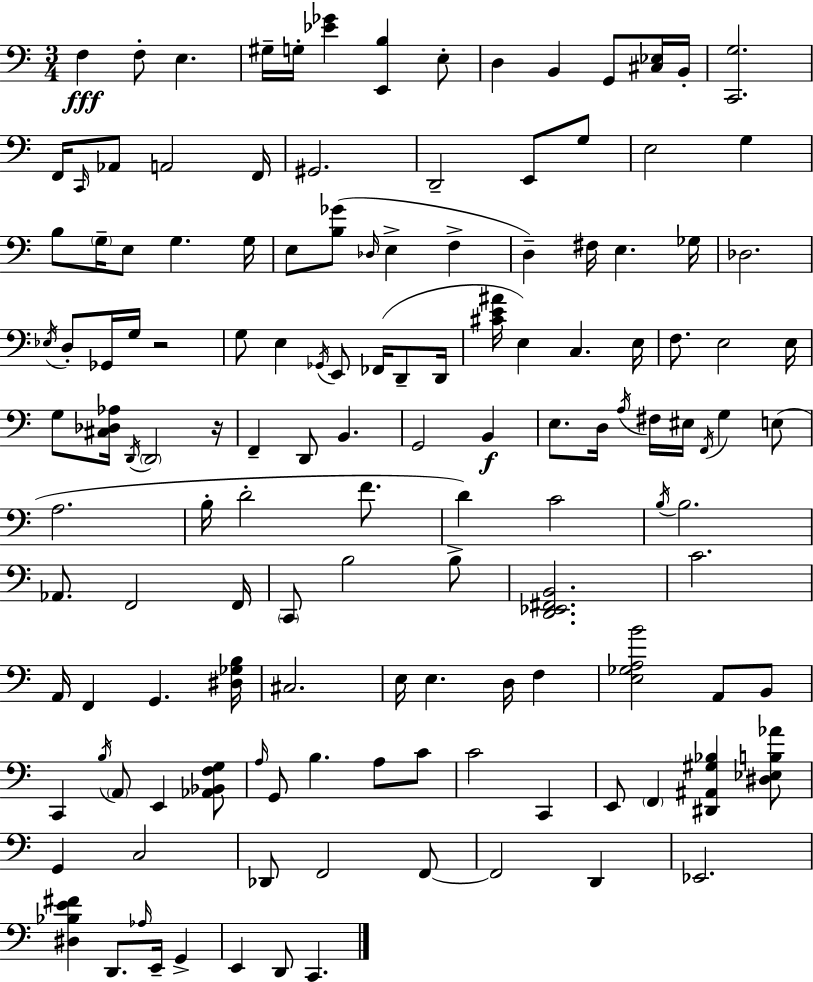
X:1
T:
M:3/4
L:1/8
K:C clef=bass
!fff!F,2 .F, E,3 | !tenuto!^G,/2 .=G,/2 [_E_G]2 [=E,,B,]2 .=E, | D,2 B,,2 G,, [^C,_E,]/2 .B,,/2 | [C,,G,]6 |
F,,/2 {C,,/2} _A,, =A,,4 F,,/2 | ^G,,6 | !tenuto!D,,4 E,, G, | E,4 G,2 |
B, !tenuto!G,/2 E, G,3 G,/2 | E, ([B,_G] {_D,/2} !accent!E,2 !accent!F,2 | !tenuto!D,2) ^F,/2 E,3 _G,/2 | _D,6 |
{/_E,/2} .D, _G,,/2 =G,/2 z4 | G, E,2 {/_G,,/2} E,, (_F,,/2 !tenuto!D,, D,,/2 | [^CE^A]/2 E,2) =C,3 E,/2 | F,3/2 E,4 E,/2 |
G, [^C,_D,_A,]/2 {/=D,,/2} =D,,4 z/2 | !tenuto!F,,2 D,, B,,3 | G,,4 !f!B,,2 | E,3/2 D,/2 {/A,/2} ^F,/2 ^E,/2 {/=F,,/2} G,2 (=E, |
A,6 | .B,/2 .D4 F3/2 | D2) C4 | {/B,/2} B,6 |
_A,,3/2 F,,4 F,,/2 | C,, B,4 !accent!B, | [D,,_E,,^F,,B,,]6 | C6 |
A,,/2 F,,2 G,,3 [^D,_G,B,]/2 | ^C,6 | E,/2 E,3 D,/2 F,2 | [E,_G,A,B]4 A,, B,, |
C,,2 {/B,/2} A,, E,,2 [_A,,_B,,F,G,] | {A,/2} G,, B,3 A, C | C4 C,,2 | E,, F,,2 [^D,,^A,,^G,_B,]2 [^D,_E,=B,_A] |
G,,2 C,4 | _D,, F,,4 F,,- | F,,4 D,,2 | _E,,6 |
[^D,_B,E^F]2 =D,,3/2 {_A,/2} !tenuto!E,,/2 !accent!G,,2 | E,,2 D,, C,,3 |]